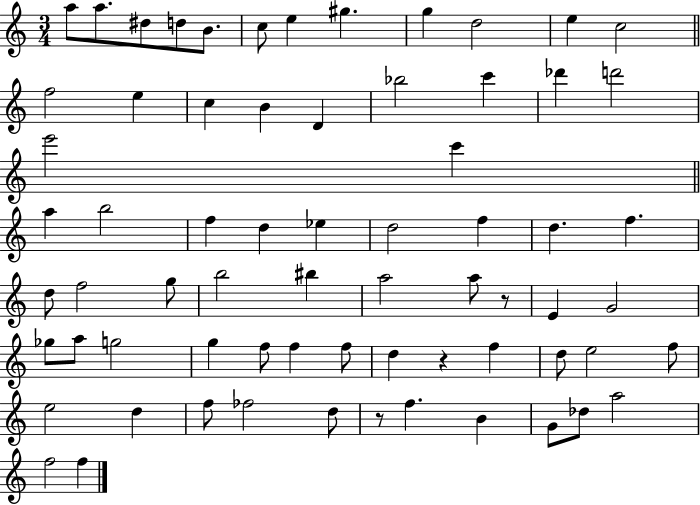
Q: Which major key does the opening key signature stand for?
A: C major